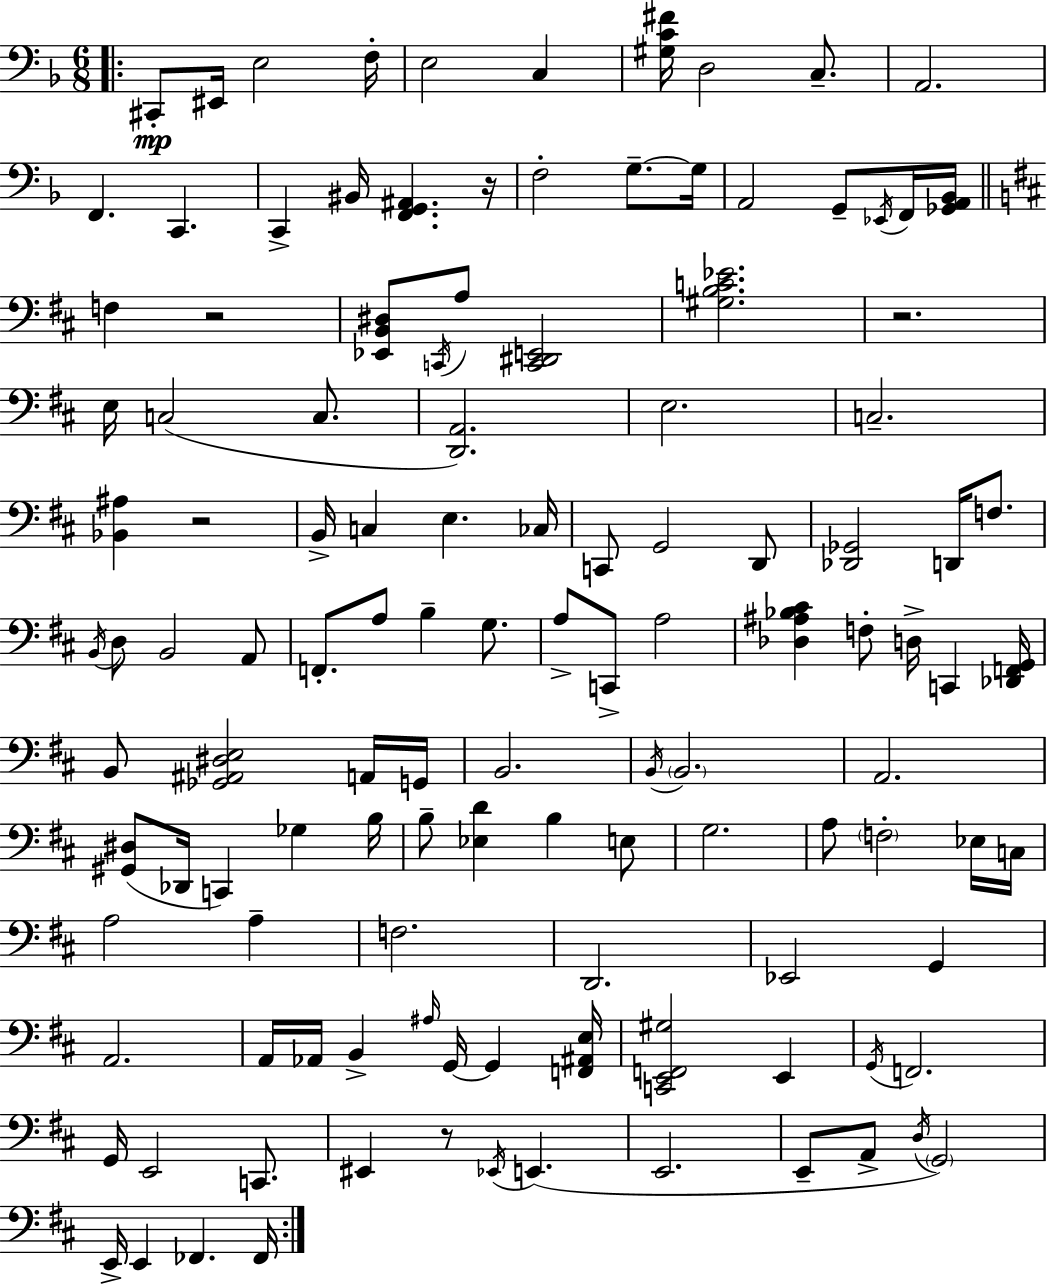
X:1
T:
M:6/8
L:1/8
K:Dm clef=bass
|: !mp!.^C,, ^E,,/2 =E,4 .F,/2 | E,4 C,2 | [^G,C^F]/2 D,4 !tenuto!C,3/2 | A,,6 |
F,,3 C,,3 | !accent!C,,2 ^B,,/2 [F,,G,,^A,,]3 z/2 | .F,4 !tenuto!G,3/2- G,/2 | A,,4 !tenuto!G,, {/_E,,/2} F,,/2 [_G,,A,,B,,]/2 ||
K:D clef=bass
=F,2 z4 | [_E,,B,,^D,] {/=C,,/2} A, [=C,,^D,,=E,,]4 | [^G,B,=C_E]6 | z6 |
E,/2 (=C,4 =C,3/2 | [D,,A,,]6) | E,6 | !tenuto!=C,6 |
[_B,,^A,]2 z4 | !accent!B,,/2 =C,2 E,3 _C,/2 | =C,, G,,4 D,, | [_D,,_G,,]4 =D,,/2 =F,3/2 |
{/B,,/2} D, B,,4 A,, | .=F,,3/2 A, !tenuto!B,2 G,3/2 | !accent!A, !accent!=C,, A,4 | [_D,^A,_B,C]2 .=F, !accent!=D,/2 =C,,2 [_D,,=F,,G,,]/2 |
B,, [_G,,^A,,^D,E,]4 =A,,/2 =G,,/2 | B,,6 | {/B,,/2} B,,6 | A,,6 |
([^G,,^D,] _D,,/2 =C,,2) _G,2 B,/2 | !tenuto!B, [_E,D]2 B,2 =E, | G,6 | A, .=F,4 _E,/2 =C,/2 |
A,4 !tenuto!A,2 | =F,6 | D,,6 | _E,,4 G,,2 |
A,,6 | A,,/2 _A,,/2 !accent!B,,2 {^A,/2} G,,/2- G,,2 [=F,,^A,,E,]/2 | [=C,,E,,=F,,^G,]4 E,,2 | {/G,,/2} =F,,6 |
G,,/2 E,,4 =C,,3/2 | ^E,,2 z {/_E,,/2} (=E,,3 | E,,6 | !tenuto!E,, !accent!A,, {/D,/2} G,,4) |
!accent!E,,/2 E,,2 _F,,3 _F,,/2 :|